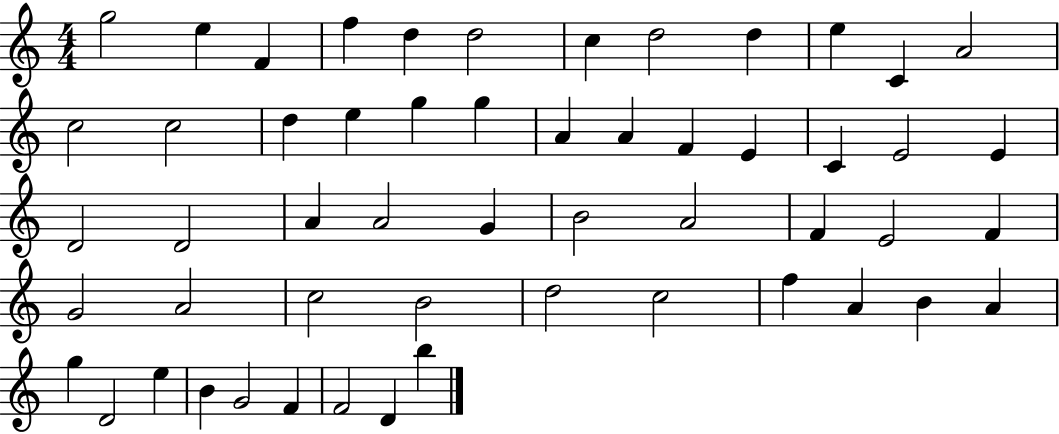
{
  \clef treble
  \numericTimeSignature
  \time 4/4
  \key c \major
  g''2 e''4 f'4 | f''4 d''4 d''2 | c''4 d''2 d''4 | e''4 c'4 a'2 | \break c''2 c''2 | d''4 e''4 g''4 g''4 | a'4 a'4 f'4 e'4 | c'4 e'2 e'4 | \break d'2 d'2 | a'4 a'2 g'4 | b'2 a'2 | f'4 e'2 f'4 | \break g'2 a'2 | c''2 b'2 | d''2 c''2 | f''4 a'4 b'4 a'4 | \break g''4 d'2 e''4 | b'4 g'2 f'4 | f'2 d'4 b''4 | \bar "|."
}